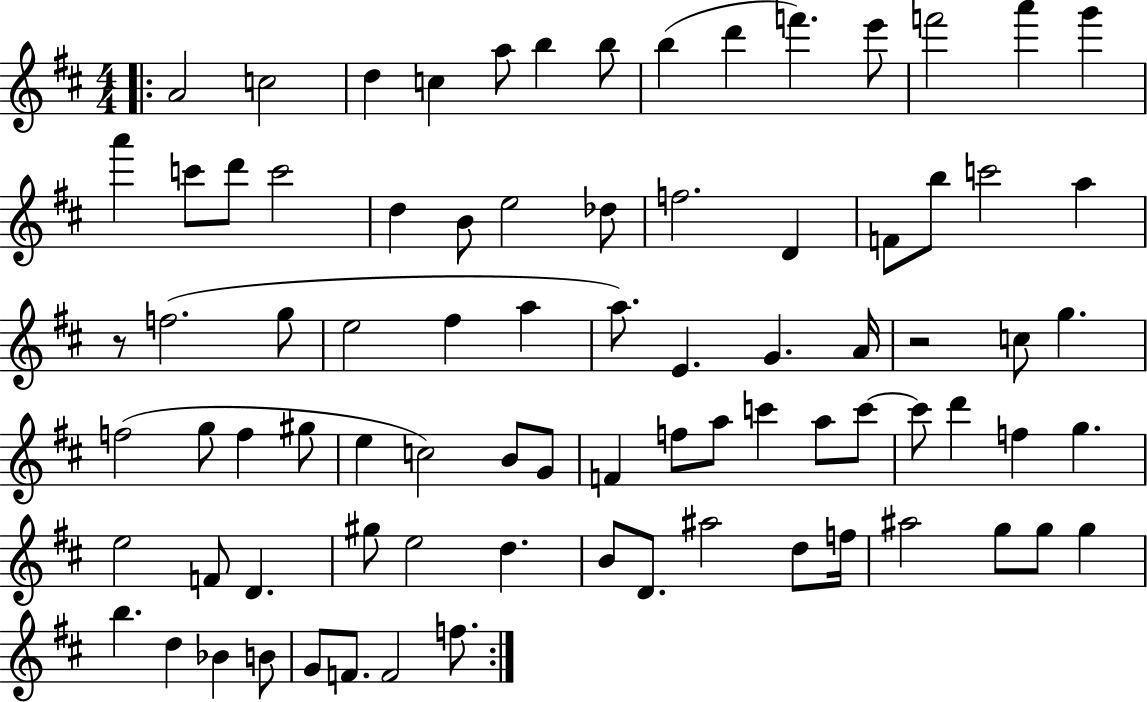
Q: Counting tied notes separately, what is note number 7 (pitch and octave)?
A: B5